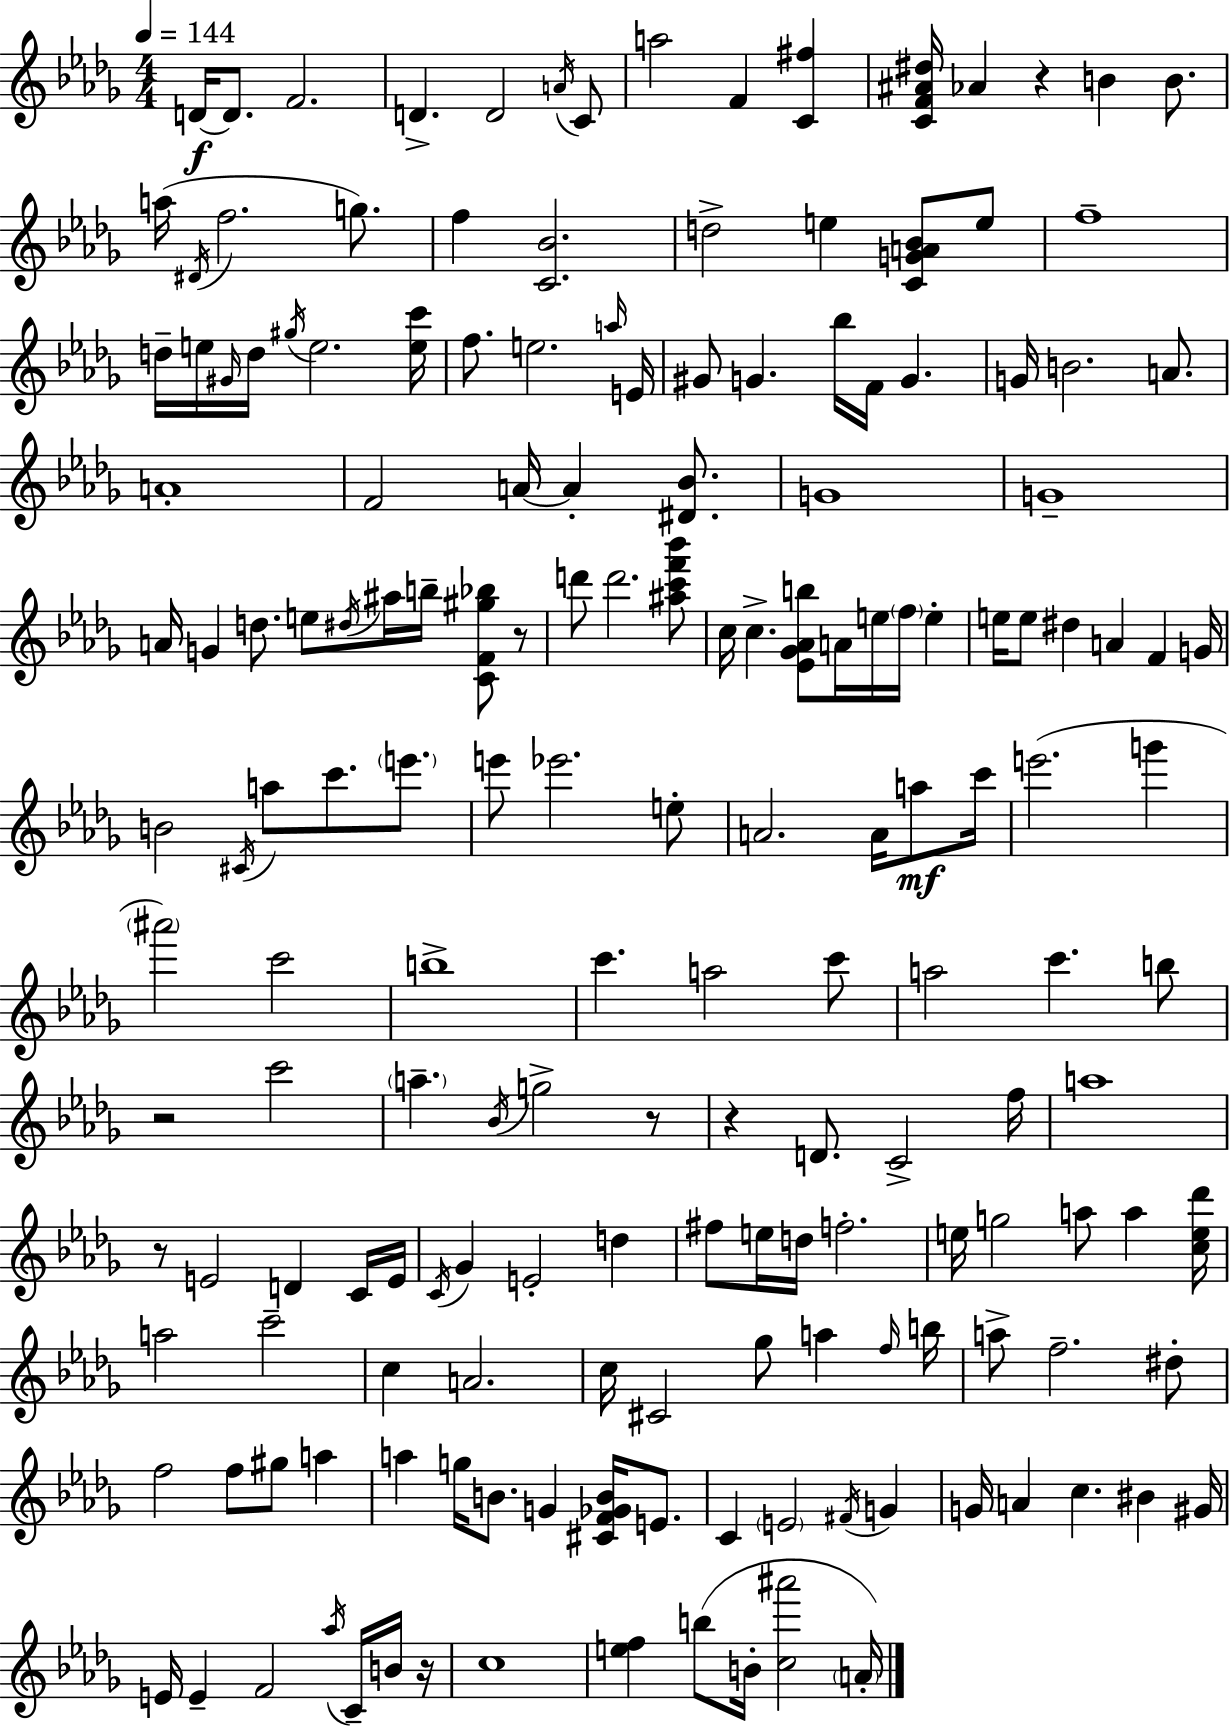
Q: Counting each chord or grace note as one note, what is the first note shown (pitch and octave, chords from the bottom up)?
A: D4